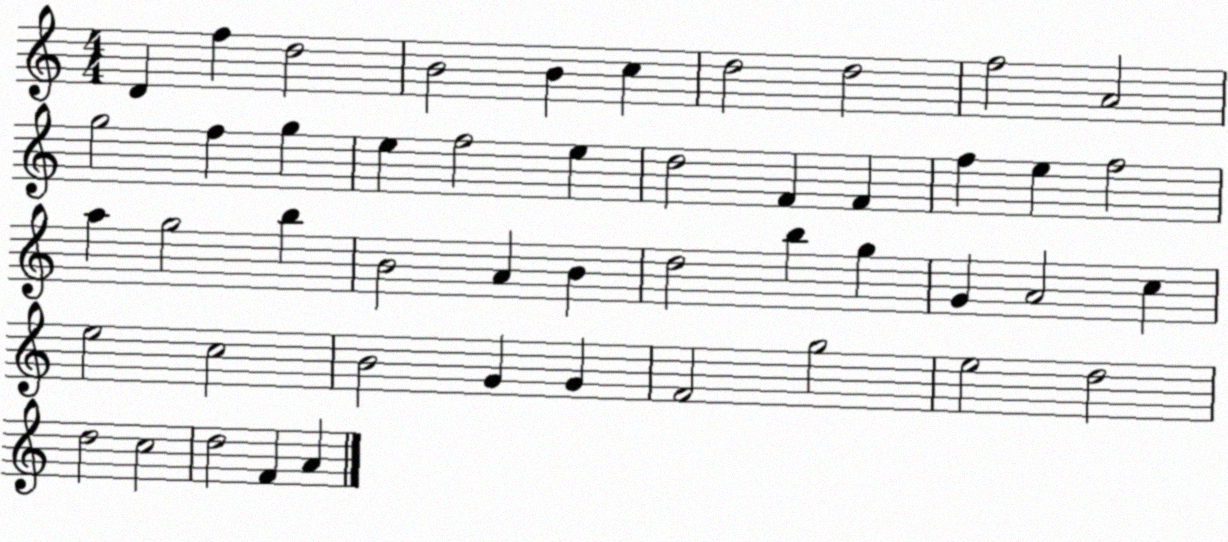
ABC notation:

X:1
T:
M:4/4
L:1/8
K:C
D2 f2 d4 | B4 B2 c2 | d4 d4 | f4 A4 |
g4 f2 g2 | e2 f4 e2 | d4 F2 F2 | f2 e2 f4 |
a2 g4 b2 | B4 A2 B2 | d4 b2 g2 | G2 A4 c2 |
e4 c4 | B4 G2 G2 | F4 g4 | e4 d4 |
d4 c4 | d4 F2 A2 |]